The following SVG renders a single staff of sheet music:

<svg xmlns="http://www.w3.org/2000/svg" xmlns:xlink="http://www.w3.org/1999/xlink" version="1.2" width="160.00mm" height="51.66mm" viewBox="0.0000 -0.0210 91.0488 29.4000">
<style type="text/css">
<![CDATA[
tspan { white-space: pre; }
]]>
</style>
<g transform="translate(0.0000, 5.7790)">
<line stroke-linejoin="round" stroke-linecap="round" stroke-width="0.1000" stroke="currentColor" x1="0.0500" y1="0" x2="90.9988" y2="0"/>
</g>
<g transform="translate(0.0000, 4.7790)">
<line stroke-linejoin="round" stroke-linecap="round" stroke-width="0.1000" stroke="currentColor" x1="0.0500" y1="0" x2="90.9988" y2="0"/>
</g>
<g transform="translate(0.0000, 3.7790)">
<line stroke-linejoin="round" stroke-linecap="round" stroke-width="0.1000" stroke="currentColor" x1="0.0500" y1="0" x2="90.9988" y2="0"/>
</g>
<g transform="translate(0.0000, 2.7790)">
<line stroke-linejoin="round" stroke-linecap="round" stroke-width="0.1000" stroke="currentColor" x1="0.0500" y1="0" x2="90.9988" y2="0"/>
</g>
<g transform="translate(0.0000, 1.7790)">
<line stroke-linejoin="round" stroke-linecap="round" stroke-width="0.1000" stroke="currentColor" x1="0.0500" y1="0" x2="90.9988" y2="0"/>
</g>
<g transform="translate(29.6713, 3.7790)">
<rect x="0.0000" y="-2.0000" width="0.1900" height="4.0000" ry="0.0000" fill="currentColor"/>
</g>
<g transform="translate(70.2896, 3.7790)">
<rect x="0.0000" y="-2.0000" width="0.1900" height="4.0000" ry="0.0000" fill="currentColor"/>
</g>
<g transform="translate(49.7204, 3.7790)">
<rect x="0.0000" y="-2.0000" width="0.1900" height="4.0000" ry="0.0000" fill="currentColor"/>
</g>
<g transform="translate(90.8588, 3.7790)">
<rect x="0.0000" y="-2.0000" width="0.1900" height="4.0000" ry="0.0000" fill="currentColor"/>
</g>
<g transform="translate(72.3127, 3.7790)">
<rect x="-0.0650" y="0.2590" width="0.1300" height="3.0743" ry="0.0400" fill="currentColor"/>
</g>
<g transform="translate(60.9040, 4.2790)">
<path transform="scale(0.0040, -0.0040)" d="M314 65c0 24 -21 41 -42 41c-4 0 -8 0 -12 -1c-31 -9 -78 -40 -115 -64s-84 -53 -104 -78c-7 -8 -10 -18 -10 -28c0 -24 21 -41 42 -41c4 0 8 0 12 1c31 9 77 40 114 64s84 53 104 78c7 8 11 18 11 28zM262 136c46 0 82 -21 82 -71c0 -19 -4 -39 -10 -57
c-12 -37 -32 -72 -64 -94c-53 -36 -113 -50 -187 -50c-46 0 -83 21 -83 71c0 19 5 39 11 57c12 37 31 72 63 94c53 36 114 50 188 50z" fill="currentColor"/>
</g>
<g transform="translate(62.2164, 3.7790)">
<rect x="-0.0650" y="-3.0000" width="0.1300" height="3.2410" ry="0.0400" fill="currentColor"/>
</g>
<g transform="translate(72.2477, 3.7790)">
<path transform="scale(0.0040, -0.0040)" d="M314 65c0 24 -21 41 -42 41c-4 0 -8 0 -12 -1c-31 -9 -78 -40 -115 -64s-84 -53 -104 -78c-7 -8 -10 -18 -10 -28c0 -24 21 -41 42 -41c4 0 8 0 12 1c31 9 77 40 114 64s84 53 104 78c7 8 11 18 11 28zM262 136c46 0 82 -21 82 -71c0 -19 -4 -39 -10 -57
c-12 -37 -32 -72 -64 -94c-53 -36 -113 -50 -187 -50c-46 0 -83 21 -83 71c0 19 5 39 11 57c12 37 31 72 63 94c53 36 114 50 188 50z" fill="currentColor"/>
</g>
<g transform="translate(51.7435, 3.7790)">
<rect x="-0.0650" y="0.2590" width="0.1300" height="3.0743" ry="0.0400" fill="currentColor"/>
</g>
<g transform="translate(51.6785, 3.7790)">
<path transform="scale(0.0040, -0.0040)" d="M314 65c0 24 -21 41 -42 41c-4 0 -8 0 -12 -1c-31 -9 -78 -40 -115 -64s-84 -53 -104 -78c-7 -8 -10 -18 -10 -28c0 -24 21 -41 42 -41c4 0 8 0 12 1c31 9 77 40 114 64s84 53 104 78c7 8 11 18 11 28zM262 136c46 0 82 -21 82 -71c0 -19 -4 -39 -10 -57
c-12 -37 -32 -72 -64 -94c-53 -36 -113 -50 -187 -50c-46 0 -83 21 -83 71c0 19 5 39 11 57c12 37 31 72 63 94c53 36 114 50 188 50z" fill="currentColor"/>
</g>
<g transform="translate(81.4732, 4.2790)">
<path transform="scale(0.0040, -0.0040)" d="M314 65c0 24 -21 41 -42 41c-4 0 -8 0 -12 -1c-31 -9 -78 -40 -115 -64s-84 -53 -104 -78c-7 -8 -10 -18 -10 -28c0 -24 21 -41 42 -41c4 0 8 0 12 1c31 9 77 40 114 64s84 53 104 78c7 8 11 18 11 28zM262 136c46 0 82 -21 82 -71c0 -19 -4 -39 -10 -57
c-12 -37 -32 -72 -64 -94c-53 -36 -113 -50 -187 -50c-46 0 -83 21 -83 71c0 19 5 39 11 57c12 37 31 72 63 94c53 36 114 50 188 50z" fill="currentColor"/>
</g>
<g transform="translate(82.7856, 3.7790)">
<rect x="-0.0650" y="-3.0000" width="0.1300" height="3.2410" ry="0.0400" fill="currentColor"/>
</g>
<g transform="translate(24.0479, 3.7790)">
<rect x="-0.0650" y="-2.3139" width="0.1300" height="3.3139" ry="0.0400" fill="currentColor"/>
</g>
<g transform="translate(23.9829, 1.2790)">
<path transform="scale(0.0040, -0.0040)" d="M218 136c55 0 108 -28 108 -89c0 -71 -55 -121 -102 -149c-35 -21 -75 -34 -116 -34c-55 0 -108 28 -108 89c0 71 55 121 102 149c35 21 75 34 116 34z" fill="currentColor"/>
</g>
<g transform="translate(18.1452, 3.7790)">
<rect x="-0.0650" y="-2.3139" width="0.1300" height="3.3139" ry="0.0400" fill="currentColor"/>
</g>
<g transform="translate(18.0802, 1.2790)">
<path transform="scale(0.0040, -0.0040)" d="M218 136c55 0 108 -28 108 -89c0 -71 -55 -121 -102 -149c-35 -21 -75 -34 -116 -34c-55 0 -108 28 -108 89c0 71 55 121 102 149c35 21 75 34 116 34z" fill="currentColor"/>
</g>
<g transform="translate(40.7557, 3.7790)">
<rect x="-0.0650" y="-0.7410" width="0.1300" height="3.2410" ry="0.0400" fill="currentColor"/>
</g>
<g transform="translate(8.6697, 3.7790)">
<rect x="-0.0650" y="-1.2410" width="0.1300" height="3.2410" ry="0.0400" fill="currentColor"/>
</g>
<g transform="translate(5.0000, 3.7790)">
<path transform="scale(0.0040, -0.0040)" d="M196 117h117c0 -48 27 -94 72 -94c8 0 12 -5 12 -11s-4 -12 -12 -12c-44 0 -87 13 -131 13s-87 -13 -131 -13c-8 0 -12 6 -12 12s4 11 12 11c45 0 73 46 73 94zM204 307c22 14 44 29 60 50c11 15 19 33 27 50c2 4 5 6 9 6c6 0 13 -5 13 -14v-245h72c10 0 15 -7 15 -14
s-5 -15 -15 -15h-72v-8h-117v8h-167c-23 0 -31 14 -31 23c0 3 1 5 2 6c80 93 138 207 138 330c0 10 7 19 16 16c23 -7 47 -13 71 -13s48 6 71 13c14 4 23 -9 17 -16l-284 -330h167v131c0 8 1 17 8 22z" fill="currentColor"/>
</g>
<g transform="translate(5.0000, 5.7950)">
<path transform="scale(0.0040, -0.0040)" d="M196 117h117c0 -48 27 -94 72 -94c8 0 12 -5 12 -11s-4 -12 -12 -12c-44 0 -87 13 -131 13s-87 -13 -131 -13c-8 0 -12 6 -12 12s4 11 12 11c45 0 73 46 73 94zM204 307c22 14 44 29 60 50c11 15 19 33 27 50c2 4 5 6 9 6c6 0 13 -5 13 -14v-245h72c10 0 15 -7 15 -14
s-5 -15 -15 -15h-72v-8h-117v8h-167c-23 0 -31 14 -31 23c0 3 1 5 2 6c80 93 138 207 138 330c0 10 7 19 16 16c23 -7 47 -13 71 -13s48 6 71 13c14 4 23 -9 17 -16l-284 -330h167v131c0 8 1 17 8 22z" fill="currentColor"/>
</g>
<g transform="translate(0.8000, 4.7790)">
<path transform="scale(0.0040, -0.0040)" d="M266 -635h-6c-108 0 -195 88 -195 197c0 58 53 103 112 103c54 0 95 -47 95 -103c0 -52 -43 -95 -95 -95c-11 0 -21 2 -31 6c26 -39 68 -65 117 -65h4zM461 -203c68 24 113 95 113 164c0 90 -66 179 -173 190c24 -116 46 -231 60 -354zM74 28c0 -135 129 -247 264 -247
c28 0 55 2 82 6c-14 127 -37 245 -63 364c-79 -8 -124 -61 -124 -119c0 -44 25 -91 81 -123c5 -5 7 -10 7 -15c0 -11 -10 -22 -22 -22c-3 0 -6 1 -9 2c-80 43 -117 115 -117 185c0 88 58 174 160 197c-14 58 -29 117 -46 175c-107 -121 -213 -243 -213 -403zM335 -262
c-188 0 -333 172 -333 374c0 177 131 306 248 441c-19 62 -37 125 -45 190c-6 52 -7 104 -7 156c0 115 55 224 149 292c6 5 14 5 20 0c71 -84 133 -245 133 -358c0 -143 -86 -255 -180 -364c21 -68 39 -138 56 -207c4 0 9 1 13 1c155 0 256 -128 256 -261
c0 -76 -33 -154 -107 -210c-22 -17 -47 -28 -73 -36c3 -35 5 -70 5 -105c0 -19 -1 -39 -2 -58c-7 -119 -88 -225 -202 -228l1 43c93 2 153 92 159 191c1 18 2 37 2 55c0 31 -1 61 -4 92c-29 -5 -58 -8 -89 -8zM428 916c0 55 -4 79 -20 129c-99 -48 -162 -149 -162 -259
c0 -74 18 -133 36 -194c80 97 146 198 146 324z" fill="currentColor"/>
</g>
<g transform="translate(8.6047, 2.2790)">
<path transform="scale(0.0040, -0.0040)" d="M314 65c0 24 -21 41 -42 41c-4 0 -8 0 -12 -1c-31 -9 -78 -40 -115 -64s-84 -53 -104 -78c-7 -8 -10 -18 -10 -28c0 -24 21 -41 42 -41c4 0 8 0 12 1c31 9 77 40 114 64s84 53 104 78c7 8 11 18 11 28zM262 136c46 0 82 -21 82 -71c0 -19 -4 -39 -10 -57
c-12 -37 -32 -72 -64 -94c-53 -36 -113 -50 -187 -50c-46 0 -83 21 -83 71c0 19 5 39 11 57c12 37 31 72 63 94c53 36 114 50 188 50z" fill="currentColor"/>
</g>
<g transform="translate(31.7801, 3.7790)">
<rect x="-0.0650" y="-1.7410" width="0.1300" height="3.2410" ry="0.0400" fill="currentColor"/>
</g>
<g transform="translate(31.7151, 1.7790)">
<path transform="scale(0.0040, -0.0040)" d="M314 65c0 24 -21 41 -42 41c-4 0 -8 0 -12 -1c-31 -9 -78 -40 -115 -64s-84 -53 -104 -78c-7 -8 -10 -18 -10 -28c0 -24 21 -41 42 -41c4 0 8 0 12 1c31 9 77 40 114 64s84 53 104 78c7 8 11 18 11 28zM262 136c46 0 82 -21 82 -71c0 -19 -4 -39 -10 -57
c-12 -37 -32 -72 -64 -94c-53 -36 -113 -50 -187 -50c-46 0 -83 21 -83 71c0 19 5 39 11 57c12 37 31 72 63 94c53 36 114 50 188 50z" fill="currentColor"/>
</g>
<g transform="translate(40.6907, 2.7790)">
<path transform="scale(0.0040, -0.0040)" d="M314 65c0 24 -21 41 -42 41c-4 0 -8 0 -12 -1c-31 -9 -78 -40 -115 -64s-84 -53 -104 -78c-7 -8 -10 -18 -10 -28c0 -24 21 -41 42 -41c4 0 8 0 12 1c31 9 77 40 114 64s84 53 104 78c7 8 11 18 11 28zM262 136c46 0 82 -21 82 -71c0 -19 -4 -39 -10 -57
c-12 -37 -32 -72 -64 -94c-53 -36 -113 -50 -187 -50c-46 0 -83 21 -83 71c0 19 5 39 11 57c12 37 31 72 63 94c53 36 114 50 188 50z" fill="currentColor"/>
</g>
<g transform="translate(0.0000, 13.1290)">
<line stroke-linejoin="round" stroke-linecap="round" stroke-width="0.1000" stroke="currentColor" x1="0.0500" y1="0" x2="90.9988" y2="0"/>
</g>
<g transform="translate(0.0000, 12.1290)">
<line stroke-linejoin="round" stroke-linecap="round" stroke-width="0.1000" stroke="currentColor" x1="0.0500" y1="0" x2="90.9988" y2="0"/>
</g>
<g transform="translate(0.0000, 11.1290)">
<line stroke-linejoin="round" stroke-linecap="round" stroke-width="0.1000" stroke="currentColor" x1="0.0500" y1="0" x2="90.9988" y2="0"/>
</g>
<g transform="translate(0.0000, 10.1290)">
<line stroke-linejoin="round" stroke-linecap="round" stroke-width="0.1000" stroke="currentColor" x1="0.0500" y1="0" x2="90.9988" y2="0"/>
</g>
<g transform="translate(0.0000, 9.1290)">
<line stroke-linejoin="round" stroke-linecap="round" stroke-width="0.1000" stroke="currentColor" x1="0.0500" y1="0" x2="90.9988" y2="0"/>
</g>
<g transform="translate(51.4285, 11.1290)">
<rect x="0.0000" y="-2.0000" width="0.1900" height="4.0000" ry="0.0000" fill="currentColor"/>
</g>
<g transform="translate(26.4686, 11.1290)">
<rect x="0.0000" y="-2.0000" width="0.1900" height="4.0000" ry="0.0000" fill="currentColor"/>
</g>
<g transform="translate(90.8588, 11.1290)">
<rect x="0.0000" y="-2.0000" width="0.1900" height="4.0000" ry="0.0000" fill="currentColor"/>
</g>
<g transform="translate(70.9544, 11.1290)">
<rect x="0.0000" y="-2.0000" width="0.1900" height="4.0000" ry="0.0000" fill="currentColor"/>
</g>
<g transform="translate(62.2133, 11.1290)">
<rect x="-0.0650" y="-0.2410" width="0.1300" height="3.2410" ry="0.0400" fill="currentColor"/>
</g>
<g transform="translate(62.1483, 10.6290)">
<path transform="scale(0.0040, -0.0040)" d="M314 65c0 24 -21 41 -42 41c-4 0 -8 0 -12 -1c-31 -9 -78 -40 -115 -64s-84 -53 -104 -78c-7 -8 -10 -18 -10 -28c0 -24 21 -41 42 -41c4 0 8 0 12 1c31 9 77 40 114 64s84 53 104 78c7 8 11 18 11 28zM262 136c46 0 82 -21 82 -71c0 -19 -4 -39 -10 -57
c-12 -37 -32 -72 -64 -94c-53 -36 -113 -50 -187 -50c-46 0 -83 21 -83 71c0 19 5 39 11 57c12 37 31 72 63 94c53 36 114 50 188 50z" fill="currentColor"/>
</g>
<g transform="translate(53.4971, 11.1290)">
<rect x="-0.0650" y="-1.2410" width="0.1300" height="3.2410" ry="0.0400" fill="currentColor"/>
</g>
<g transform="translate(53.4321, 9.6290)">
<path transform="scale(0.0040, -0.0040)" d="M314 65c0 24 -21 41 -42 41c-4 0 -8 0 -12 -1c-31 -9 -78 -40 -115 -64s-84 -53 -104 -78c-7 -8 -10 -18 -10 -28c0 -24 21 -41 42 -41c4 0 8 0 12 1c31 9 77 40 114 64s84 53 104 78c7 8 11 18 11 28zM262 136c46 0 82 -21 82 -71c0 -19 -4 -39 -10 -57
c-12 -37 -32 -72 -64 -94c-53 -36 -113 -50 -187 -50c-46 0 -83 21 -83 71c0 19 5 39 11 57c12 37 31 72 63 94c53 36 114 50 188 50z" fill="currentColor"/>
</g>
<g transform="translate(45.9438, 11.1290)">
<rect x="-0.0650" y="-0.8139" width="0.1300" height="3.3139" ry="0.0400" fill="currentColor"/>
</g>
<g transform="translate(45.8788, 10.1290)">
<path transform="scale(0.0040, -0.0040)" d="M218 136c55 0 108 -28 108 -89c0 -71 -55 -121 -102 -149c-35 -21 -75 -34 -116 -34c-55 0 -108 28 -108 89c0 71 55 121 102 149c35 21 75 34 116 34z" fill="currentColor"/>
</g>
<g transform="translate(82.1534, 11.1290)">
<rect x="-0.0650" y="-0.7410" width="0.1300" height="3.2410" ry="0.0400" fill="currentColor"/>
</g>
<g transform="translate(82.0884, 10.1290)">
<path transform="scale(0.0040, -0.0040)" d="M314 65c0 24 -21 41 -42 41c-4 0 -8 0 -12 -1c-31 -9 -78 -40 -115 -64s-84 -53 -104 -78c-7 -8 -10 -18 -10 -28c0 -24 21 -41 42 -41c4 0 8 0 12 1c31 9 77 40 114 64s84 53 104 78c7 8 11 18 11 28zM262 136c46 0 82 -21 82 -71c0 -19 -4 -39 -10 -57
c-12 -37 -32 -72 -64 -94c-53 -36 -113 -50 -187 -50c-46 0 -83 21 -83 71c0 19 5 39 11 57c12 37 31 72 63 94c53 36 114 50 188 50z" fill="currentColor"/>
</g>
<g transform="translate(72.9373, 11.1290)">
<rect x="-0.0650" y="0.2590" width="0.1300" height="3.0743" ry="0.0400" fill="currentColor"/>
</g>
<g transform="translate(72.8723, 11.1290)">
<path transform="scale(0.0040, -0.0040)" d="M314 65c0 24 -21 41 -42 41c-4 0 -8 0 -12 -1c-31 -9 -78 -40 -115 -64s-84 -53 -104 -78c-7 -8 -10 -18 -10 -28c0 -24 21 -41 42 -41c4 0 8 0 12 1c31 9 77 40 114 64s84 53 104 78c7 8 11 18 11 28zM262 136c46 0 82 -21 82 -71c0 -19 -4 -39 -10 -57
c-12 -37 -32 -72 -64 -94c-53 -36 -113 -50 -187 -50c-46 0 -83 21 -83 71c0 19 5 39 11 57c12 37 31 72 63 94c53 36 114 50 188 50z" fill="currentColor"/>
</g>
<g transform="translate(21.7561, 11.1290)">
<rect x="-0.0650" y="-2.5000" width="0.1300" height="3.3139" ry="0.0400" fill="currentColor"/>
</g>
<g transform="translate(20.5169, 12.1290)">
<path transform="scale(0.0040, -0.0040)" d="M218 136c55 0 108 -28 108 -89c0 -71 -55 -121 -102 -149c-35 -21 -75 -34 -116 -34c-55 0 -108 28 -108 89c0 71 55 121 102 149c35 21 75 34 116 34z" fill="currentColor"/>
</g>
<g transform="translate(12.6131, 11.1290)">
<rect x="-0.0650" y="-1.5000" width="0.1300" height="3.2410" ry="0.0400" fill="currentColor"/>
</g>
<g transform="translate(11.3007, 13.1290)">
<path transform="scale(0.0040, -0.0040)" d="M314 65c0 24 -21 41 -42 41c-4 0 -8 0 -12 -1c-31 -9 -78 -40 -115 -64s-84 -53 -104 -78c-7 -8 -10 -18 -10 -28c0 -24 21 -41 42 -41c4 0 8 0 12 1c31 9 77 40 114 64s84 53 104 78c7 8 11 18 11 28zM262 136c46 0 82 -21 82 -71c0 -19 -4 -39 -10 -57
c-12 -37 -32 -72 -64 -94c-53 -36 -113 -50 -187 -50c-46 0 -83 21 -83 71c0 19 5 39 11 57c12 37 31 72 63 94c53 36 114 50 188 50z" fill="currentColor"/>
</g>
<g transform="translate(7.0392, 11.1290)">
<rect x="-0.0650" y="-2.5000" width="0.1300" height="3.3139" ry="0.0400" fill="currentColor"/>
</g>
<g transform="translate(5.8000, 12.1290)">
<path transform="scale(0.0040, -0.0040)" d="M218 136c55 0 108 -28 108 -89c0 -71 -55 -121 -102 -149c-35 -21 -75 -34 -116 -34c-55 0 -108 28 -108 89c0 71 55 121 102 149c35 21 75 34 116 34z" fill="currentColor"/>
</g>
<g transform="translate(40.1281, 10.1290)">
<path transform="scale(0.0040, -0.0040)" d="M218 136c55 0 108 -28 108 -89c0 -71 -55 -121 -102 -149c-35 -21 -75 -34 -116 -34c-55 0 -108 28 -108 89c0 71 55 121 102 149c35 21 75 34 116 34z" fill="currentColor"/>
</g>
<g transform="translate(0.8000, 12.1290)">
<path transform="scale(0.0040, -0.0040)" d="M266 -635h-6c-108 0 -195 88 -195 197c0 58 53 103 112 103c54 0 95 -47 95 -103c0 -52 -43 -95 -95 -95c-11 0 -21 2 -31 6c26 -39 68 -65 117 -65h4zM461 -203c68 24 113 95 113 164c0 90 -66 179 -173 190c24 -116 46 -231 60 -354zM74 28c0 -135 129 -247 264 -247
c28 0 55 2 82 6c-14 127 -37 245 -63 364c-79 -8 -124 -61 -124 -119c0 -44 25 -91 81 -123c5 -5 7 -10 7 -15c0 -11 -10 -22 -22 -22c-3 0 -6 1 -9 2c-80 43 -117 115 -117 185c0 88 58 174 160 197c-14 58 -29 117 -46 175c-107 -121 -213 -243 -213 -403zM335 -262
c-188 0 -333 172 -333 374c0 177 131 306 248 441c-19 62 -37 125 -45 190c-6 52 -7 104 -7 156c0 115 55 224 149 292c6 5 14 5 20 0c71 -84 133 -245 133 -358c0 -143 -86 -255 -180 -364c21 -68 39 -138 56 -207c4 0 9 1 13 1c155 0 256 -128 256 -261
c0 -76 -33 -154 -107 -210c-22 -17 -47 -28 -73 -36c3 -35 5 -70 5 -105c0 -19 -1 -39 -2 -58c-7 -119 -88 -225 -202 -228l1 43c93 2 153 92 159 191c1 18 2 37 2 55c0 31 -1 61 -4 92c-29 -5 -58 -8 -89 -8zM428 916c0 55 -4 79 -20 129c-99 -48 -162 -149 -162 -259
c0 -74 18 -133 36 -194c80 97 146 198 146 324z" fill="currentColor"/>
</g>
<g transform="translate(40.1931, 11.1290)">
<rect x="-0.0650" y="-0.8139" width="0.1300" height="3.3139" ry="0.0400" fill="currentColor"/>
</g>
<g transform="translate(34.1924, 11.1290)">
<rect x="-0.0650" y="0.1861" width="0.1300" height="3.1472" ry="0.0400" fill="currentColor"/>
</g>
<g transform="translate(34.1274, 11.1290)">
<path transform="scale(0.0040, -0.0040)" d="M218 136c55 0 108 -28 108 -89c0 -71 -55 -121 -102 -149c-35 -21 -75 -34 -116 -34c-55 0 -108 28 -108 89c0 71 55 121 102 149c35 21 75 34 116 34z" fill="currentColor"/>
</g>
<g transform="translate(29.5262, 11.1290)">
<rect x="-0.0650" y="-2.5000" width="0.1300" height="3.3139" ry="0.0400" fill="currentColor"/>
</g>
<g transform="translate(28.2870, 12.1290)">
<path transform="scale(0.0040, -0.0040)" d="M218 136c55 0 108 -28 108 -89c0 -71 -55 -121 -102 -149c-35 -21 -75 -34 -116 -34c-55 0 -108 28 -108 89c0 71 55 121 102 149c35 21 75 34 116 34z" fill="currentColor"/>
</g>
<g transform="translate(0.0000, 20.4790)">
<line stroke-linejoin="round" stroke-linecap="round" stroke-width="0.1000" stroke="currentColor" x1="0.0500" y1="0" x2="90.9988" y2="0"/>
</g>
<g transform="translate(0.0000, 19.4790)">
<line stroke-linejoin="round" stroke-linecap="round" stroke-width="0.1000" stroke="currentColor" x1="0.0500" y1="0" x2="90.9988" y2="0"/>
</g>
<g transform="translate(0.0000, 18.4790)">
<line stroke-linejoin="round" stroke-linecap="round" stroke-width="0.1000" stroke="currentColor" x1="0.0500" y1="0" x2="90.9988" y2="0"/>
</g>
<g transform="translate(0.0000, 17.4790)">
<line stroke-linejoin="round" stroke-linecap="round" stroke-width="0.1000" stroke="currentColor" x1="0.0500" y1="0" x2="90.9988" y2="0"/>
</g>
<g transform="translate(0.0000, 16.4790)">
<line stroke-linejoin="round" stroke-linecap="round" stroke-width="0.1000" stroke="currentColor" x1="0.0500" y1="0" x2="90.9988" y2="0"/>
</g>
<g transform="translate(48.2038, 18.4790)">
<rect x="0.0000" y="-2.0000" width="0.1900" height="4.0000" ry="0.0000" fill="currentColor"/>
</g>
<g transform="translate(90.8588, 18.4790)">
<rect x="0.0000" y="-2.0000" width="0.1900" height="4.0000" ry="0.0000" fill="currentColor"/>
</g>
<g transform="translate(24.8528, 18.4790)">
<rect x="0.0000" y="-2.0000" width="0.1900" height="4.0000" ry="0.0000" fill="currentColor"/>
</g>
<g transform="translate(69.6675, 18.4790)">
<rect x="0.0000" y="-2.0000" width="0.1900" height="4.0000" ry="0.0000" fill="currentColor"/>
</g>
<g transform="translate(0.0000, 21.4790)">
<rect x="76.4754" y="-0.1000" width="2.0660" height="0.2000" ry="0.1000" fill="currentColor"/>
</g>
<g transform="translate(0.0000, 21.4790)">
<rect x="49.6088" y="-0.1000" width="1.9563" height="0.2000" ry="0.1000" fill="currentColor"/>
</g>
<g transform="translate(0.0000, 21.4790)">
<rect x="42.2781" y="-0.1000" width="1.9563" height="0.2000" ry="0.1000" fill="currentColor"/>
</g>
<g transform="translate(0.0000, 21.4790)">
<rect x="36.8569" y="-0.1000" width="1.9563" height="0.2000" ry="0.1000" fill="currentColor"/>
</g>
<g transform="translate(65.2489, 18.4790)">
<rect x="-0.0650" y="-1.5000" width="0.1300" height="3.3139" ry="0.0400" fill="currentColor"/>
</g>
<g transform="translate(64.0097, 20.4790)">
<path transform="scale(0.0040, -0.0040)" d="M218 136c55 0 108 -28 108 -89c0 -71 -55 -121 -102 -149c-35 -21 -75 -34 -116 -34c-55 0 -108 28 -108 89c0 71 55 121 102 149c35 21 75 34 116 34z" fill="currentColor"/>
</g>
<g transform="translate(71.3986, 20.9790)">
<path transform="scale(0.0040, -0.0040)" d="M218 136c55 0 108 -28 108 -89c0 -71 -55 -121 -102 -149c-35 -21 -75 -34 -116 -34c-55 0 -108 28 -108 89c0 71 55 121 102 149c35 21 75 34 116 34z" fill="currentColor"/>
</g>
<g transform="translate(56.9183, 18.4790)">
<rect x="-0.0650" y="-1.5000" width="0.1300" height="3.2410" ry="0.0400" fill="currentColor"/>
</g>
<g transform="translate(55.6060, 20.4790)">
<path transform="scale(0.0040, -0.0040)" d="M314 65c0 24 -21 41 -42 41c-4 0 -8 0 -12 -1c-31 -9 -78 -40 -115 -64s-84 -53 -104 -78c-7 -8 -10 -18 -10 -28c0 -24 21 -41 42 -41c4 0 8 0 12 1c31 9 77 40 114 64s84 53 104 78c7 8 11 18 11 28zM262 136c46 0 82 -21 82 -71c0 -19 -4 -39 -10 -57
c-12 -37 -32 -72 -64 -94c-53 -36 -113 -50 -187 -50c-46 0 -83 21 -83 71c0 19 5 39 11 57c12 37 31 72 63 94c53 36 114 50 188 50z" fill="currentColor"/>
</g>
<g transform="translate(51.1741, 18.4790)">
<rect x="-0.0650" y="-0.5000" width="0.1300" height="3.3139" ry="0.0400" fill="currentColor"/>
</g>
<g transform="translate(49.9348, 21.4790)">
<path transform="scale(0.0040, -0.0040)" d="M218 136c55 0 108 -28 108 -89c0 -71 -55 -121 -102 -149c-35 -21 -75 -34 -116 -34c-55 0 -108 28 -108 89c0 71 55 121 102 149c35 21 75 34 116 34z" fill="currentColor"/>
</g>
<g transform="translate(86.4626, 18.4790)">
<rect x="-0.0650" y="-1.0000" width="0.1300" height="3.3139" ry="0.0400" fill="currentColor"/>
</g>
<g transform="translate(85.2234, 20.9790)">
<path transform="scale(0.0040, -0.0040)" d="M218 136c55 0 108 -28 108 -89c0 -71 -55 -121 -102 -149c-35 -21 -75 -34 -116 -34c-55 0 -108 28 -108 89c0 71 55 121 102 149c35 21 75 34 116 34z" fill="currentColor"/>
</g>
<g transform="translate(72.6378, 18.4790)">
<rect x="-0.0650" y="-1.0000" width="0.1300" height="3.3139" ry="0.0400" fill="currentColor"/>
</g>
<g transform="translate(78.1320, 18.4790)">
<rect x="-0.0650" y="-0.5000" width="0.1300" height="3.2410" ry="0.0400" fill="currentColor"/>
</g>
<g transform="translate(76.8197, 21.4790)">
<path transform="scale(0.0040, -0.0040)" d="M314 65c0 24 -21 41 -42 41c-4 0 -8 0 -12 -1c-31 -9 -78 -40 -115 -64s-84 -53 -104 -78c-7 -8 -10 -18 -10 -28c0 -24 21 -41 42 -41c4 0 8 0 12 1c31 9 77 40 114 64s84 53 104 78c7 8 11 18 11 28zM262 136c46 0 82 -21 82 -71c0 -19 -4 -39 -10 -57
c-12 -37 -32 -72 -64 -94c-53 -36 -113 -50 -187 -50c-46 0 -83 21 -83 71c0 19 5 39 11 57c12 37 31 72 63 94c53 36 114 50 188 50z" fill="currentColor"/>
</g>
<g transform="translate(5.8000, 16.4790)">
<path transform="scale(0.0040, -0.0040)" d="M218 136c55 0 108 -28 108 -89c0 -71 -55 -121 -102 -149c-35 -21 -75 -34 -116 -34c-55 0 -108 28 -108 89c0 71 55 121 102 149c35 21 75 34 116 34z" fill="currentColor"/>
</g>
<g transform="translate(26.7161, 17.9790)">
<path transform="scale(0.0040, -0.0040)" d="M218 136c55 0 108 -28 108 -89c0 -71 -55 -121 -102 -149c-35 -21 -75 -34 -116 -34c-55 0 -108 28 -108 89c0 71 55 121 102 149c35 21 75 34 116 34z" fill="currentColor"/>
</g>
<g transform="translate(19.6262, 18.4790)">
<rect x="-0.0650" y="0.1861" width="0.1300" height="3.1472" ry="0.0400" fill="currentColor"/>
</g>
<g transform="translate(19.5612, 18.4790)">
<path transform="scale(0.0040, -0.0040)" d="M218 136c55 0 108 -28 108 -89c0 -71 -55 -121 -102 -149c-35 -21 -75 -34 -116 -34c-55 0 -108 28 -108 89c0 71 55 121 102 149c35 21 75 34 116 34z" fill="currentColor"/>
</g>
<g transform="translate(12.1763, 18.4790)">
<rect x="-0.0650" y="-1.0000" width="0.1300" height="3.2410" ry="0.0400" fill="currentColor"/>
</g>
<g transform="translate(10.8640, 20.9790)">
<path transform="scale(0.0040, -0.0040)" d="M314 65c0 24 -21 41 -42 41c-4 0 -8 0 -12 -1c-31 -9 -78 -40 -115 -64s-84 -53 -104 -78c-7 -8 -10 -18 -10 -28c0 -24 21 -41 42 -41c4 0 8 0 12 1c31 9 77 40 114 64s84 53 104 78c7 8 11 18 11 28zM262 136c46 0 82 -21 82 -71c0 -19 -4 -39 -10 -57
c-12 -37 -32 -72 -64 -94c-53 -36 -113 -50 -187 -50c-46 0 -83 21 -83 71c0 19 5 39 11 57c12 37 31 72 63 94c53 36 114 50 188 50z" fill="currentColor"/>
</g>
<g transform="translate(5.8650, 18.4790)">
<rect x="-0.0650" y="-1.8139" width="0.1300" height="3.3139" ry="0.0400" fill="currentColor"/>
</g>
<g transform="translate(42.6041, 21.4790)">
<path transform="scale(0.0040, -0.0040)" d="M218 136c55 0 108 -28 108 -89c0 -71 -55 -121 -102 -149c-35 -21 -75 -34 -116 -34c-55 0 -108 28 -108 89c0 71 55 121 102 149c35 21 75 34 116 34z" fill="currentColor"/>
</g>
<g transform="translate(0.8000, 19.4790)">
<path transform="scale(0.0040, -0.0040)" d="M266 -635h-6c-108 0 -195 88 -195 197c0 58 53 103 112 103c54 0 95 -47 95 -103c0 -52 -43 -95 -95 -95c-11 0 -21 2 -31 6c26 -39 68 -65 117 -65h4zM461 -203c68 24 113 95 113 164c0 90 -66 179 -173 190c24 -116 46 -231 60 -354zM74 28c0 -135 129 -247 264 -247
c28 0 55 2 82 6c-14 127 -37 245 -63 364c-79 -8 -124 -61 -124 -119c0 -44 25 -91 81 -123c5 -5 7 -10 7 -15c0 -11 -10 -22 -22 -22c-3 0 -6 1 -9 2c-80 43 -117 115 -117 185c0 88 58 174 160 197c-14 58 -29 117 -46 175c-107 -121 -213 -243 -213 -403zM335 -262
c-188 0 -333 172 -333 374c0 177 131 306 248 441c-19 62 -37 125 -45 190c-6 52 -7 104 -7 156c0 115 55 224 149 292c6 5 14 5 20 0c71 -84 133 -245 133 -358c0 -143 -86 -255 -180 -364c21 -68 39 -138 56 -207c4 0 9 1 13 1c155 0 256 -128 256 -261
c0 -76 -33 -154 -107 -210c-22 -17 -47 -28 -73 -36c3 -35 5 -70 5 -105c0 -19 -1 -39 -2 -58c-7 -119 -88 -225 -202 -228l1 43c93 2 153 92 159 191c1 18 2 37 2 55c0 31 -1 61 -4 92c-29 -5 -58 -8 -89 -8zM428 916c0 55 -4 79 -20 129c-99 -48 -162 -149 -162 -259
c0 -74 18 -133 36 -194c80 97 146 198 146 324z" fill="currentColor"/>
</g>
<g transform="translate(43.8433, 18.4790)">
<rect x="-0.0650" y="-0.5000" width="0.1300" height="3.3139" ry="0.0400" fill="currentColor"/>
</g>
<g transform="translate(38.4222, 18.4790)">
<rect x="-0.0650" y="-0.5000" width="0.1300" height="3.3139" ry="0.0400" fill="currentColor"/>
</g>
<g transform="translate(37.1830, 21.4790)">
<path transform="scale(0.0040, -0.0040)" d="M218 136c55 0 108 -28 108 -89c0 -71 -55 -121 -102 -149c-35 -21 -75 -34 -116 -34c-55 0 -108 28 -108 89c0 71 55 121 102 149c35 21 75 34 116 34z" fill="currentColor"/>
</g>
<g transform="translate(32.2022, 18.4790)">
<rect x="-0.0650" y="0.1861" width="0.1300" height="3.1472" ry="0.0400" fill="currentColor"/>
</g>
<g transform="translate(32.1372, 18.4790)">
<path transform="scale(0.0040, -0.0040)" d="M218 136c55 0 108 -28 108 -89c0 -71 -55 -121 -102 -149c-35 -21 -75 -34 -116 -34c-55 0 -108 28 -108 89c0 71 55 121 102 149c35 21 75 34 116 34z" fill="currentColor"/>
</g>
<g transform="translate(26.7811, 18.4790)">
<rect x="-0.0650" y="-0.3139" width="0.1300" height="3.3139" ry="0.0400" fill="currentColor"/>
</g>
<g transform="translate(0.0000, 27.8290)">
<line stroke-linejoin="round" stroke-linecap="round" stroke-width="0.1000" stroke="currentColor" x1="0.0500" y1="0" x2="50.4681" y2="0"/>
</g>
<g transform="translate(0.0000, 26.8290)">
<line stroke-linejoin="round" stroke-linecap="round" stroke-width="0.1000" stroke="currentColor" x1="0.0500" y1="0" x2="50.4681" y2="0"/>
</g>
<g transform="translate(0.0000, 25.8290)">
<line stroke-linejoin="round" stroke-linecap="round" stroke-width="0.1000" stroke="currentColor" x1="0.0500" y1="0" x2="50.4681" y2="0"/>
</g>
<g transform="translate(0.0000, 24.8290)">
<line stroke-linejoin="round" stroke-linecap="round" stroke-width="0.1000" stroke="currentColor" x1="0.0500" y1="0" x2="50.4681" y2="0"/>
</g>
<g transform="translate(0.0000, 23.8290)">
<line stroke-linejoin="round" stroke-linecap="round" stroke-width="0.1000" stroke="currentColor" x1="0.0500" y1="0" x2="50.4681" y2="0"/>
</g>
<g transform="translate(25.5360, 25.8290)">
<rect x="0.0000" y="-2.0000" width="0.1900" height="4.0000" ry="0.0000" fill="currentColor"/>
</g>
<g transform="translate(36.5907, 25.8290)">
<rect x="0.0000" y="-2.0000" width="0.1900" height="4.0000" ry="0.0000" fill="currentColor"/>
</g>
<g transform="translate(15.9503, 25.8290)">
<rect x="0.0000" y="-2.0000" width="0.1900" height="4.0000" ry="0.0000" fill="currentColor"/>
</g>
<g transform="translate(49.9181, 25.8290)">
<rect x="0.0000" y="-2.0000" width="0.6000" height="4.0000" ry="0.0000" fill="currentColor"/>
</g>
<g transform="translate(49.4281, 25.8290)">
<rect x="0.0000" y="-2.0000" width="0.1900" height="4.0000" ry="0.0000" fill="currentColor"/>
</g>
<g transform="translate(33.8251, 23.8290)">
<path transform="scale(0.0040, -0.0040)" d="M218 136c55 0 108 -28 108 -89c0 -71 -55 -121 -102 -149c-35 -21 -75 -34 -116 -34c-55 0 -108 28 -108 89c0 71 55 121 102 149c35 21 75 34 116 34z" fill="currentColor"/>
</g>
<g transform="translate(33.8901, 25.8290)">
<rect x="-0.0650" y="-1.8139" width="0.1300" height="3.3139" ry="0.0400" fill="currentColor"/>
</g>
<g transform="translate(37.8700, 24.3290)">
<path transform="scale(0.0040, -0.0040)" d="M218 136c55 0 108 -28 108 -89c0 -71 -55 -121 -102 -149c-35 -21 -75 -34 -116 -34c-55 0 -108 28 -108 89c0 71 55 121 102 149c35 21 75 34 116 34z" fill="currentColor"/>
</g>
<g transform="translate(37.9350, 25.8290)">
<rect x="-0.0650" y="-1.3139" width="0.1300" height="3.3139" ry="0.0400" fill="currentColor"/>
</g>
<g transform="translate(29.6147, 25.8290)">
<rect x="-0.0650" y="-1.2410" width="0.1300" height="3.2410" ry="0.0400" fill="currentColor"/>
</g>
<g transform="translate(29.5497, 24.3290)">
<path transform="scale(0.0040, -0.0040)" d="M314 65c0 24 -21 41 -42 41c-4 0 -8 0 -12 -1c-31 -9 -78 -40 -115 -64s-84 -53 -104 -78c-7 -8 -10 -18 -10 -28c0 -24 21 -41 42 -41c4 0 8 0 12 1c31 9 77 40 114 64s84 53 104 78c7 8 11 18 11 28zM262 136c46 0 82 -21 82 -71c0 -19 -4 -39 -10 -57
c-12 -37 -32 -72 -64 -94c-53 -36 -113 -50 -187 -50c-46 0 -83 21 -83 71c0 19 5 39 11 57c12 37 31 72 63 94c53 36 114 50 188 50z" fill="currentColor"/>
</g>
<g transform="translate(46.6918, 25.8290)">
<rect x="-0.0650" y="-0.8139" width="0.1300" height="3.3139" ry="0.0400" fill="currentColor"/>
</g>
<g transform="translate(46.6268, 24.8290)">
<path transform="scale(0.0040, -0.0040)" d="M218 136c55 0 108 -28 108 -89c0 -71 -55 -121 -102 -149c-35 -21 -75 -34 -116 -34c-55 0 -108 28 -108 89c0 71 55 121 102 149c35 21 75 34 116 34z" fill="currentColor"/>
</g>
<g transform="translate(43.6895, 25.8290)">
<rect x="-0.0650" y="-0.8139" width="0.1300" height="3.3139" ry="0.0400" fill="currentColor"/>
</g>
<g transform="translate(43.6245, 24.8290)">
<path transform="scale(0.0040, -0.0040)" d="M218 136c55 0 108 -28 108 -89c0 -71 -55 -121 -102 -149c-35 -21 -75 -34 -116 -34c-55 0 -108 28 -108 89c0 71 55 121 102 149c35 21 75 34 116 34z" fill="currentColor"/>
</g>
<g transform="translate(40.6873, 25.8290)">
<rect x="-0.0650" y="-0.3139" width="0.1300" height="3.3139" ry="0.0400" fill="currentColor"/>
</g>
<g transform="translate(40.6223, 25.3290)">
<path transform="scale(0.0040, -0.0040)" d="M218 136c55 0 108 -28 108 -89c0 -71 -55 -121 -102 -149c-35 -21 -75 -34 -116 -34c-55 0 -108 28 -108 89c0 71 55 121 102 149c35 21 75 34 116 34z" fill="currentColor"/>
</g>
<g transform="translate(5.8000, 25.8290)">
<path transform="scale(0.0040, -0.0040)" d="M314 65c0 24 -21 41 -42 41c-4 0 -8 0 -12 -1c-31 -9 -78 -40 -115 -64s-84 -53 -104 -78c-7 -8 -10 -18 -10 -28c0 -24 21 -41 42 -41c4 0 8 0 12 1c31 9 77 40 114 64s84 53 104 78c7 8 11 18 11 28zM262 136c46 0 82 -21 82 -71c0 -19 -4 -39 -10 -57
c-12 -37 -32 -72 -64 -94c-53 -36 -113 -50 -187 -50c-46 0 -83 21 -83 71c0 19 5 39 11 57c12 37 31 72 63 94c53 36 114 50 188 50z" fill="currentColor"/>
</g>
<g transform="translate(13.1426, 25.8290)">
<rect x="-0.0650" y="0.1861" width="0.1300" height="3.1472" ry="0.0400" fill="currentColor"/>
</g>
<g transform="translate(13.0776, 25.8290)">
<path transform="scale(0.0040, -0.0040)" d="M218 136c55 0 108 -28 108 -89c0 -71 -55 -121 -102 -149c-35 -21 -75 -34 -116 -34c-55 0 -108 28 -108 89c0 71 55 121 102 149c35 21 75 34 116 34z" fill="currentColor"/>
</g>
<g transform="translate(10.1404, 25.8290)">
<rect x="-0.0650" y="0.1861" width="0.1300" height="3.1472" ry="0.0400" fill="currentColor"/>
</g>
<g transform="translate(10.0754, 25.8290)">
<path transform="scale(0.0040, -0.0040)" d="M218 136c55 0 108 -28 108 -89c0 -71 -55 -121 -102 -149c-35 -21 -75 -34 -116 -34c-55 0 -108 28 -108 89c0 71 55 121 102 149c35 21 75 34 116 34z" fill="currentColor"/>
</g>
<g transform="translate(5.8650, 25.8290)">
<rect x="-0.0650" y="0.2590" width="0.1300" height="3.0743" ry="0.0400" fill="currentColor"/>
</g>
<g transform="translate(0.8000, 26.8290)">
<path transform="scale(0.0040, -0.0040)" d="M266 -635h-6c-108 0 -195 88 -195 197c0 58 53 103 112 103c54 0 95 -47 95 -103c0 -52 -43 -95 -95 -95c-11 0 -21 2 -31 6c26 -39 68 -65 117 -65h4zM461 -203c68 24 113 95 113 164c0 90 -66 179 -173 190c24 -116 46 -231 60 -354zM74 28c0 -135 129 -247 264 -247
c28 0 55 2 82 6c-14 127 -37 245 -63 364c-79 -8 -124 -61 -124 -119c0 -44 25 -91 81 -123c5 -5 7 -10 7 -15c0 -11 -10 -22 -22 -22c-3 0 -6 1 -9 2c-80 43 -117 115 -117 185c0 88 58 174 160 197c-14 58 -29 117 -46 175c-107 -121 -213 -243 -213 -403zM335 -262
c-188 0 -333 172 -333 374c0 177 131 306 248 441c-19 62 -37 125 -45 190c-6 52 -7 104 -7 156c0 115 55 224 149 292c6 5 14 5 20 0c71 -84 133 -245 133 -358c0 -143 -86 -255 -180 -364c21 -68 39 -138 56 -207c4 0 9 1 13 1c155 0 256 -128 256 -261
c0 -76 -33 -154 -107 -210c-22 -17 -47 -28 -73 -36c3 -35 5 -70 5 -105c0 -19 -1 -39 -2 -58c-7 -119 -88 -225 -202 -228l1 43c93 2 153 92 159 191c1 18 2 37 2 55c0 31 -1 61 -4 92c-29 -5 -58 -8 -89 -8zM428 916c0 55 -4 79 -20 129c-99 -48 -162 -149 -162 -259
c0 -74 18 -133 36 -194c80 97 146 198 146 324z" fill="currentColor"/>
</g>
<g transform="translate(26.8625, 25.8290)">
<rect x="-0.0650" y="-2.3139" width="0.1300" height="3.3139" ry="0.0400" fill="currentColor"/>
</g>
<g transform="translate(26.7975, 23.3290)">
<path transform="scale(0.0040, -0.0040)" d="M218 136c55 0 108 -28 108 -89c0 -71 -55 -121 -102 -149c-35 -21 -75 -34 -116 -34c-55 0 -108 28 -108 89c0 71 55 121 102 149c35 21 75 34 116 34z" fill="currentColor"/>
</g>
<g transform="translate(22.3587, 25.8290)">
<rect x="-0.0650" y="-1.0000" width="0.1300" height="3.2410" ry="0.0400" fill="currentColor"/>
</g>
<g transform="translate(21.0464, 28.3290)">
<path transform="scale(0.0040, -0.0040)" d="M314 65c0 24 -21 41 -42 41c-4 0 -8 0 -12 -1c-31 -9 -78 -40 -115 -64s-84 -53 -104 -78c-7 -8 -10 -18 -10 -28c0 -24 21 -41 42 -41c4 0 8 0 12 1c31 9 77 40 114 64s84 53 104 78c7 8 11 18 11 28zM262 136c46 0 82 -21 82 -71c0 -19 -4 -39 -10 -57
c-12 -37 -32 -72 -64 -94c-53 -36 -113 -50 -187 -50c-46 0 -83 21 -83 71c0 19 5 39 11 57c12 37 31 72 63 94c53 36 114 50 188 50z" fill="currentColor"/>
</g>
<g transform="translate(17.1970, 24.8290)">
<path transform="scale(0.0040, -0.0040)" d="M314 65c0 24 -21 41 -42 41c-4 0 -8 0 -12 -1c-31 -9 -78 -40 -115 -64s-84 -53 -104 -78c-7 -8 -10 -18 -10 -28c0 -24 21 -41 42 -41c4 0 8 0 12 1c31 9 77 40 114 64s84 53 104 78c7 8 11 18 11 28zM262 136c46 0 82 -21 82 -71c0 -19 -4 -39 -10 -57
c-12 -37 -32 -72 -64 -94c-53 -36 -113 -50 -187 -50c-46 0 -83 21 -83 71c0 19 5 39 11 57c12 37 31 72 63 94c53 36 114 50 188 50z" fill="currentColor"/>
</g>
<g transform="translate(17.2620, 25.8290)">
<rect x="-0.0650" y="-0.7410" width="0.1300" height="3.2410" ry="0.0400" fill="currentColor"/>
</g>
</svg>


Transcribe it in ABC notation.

X:1
T:
M:4/4
L:1/8
K:C
e4 g2 g2 | f4 d4 | B4 A4 | B4 A4 |
G2 E4 G2 | G2 B2 d2 d2 | e4 c4 | B4 d4 |
f2 D4 B2 | c2 B2 C2 C2 | C2 E4 E2 | D2 C4 D2 |
B4 B2 B2 | d4 D4 | g2 e4 f2 | e2 c2 d2 d2 |]